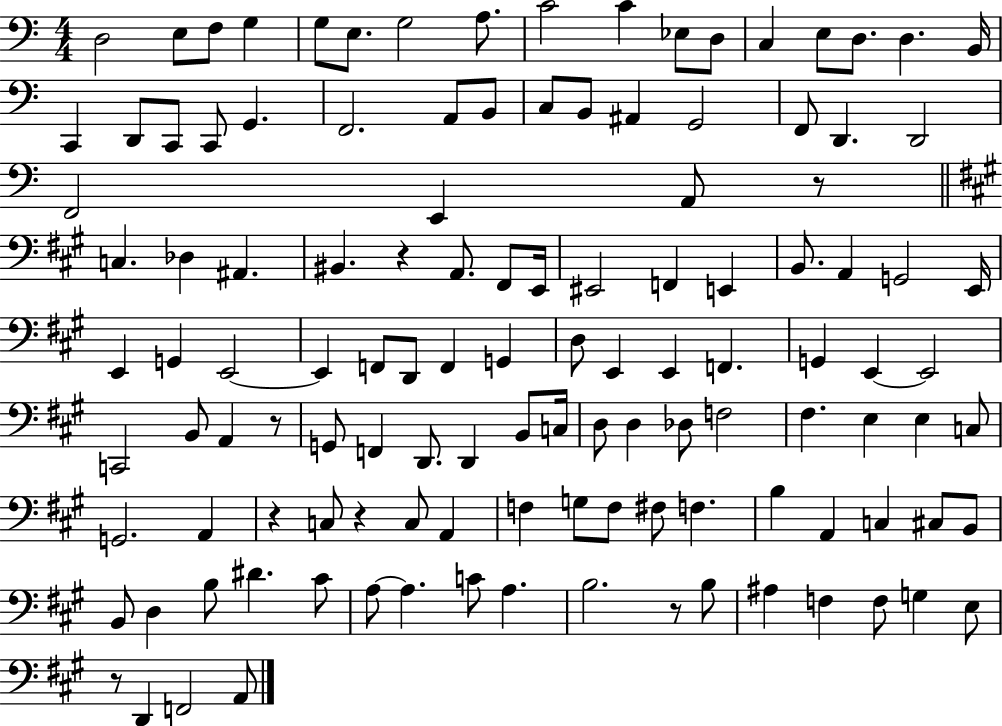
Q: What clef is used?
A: bass